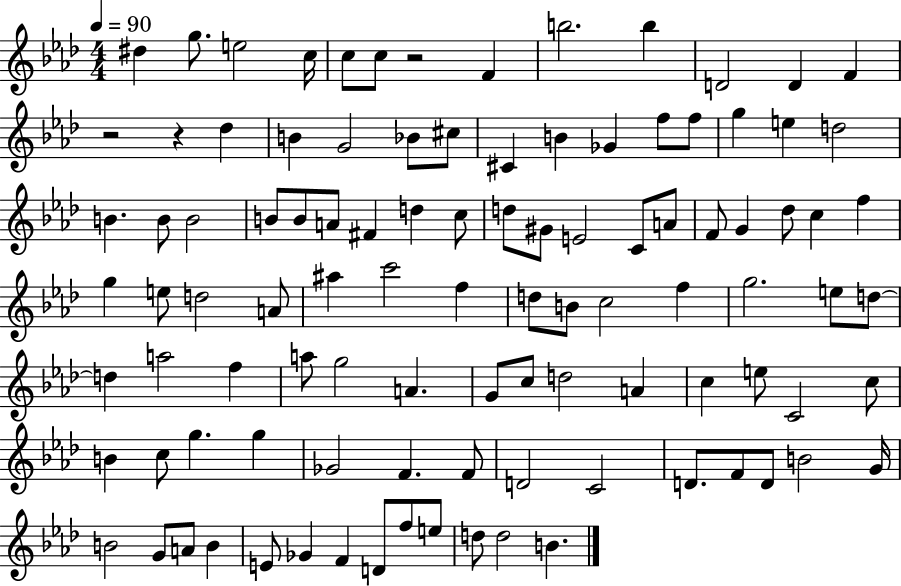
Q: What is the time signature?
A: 4/4